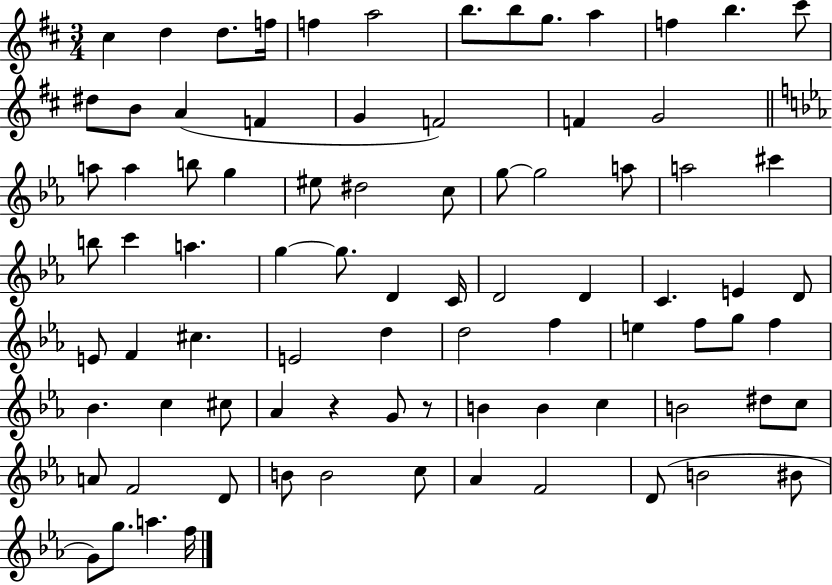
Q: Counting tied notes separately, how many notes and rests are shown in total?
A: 84